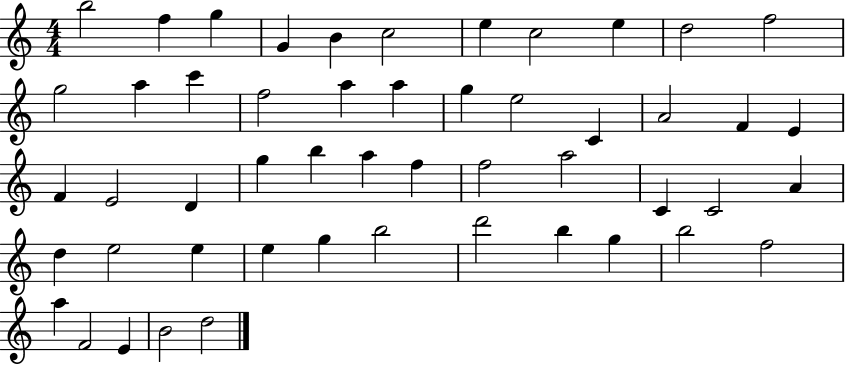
B5/h F5/q G5/q G4/q B4/q C5/h E5/q C5/h E5/q D5/h F5/h G5/h A5/q C6/q F5/h A5/q A5/q G5/q E5/h C4/q A4/h F4/q E4/q F4/q E4/h D4/q G5/q B5/q A5/q F5/q F5/h A5/h C4/q C4/h A4/q D5/q E5/h E5/q E5/q G5/q B5/h D6/h B5/q G5/q B5/h F5/h A5/q F4/h E4/q B4/h D5/h